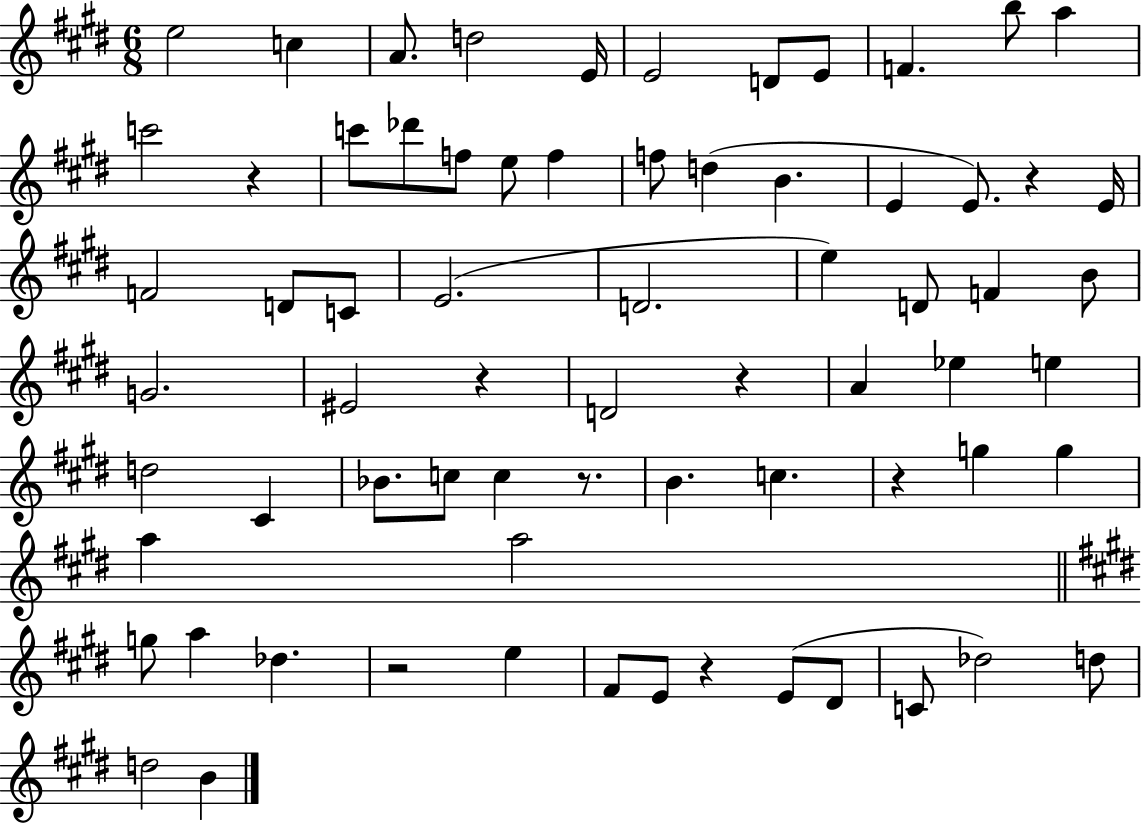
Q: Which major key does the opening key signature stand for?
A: E major